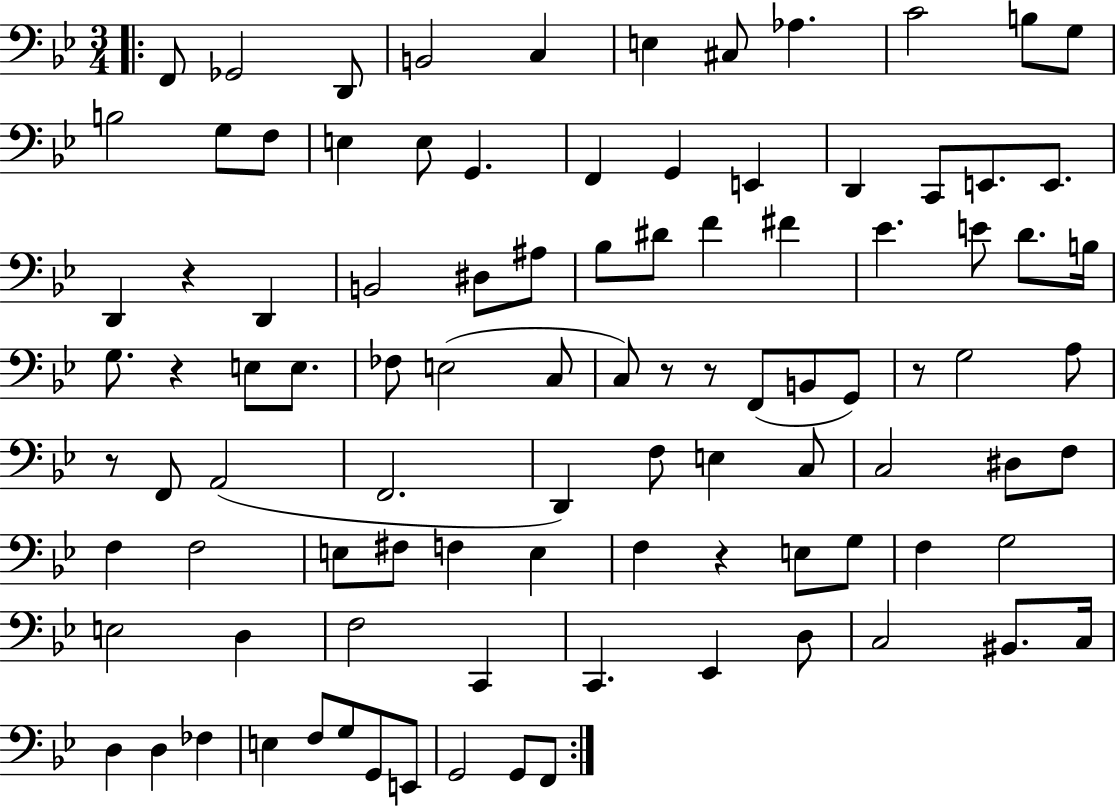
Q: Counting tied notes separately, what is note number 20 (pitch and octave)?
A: E2